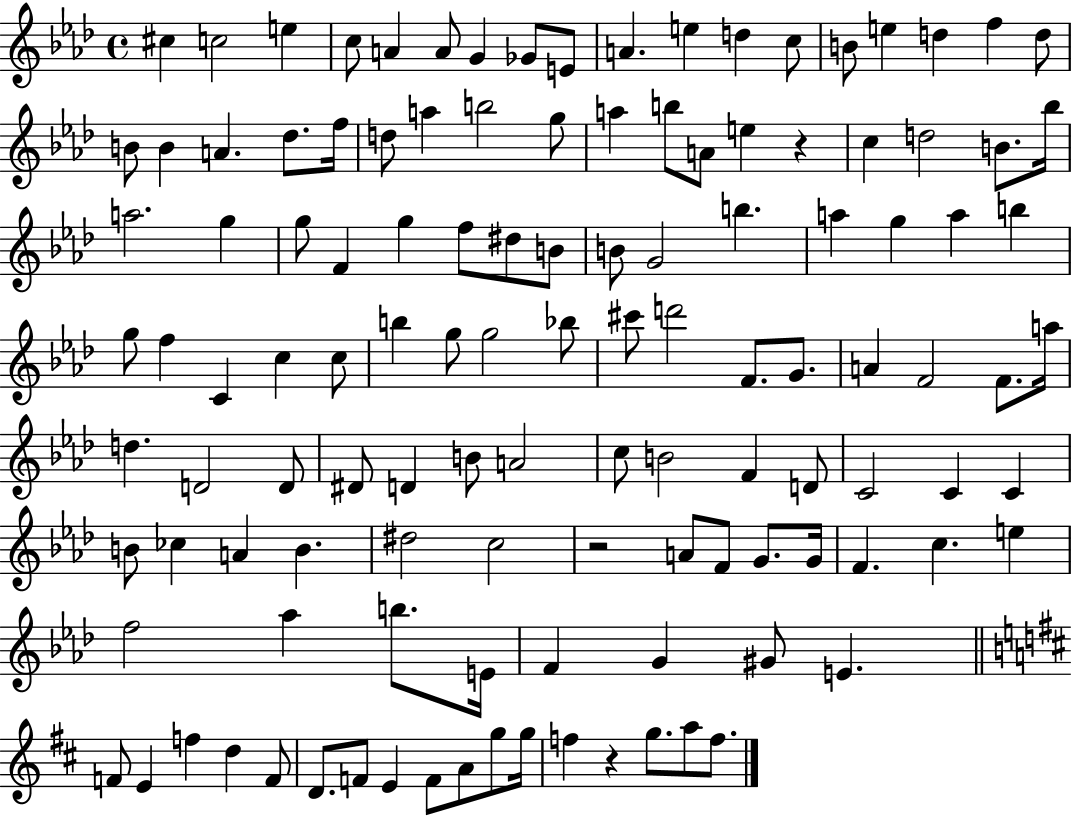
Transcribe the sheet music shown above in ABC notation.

X:1
T:
M:C
L:1/8
K:Ab
^c2 =c4 =e2 | c =A2 =A G2 _G =E | =A3 =e2 =d2 c | =B =e2 =d2 f2 =d |
=B =B2 =A3 d3/2 f/2 | =d =a2 =b4 g | =a2 =b =A =e2 z2 | c2 =d4 =B3/2 _b/2 |
=a6 g2 | g F2 g2 f ^d =B | =B G4 =b3 | =a2 g2 =a2 =b2 |
g f2 C2 c2 c | =b2 g g4 _b | ^c' =d'4 F3/2 G3/2 | =A2 F4 F3/2 =a/2 |
=d3 =D4 =D | ^D =D2 =B =A4 | c =B4 F2 =D | C4 C2 C2 |
=B _c2 =A2 =B3 | ^d4 c4 | z4 =A F G3/2 G/2 | F3 c3 =e2 |
f4 a2 =b3/2 =E/2 | F2 G2 ^G =E3 ||
K:D
=F E2 =f2 d2 =F | D3/2 =F E2 =F A g g/2 | =f2 z2 g3/2 a =f3/2 |]